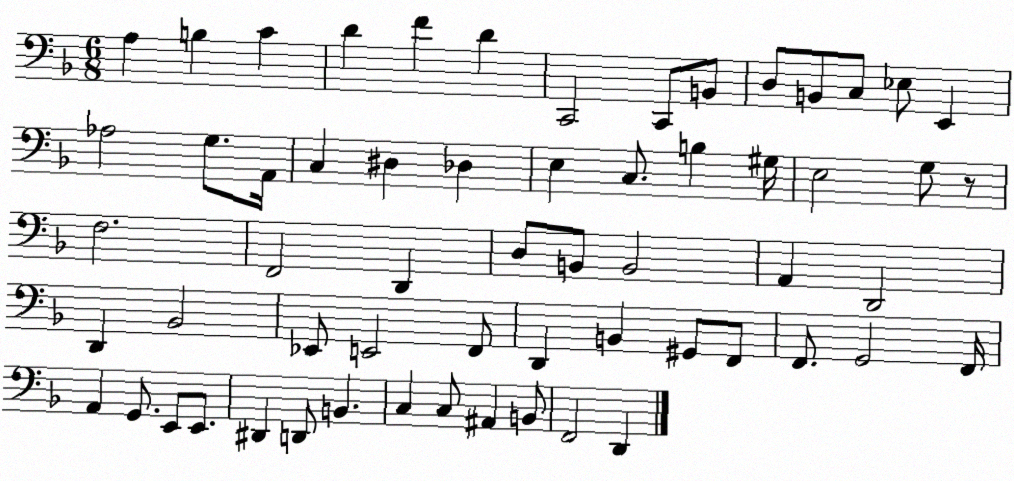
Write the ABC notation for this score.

X:1
T:
M:6/8
L:1/8
K:F clef=bass
A,2 =B,2 C2 | D2 F2 D2 | C,,4 C,, =B,, | D, =B,, C, _E, =E,,2 |
_A,4 G,3/2 =A,,/2 | C,2 ^D,2 _D,2 | E,2 C,3/2 =B,2 ^G,/2 | E,4 G, z |
F,6 | F,,4 D,,2 | D, =B,, =B,,4 | A,,2 D,,4 |
D,,2 B,,4 | _E,, =E,,4 F,, | D,,2 =B,,2 ^G,, F,, | F,,3/2 G,,4 F,,/2 |
A,,2 G,,3/2 E,, E,,3/2 | ^D,,2 =D,, =B,,3 | C,2 C, ^A,,2 =B,, | F,,4 D,,2 |]